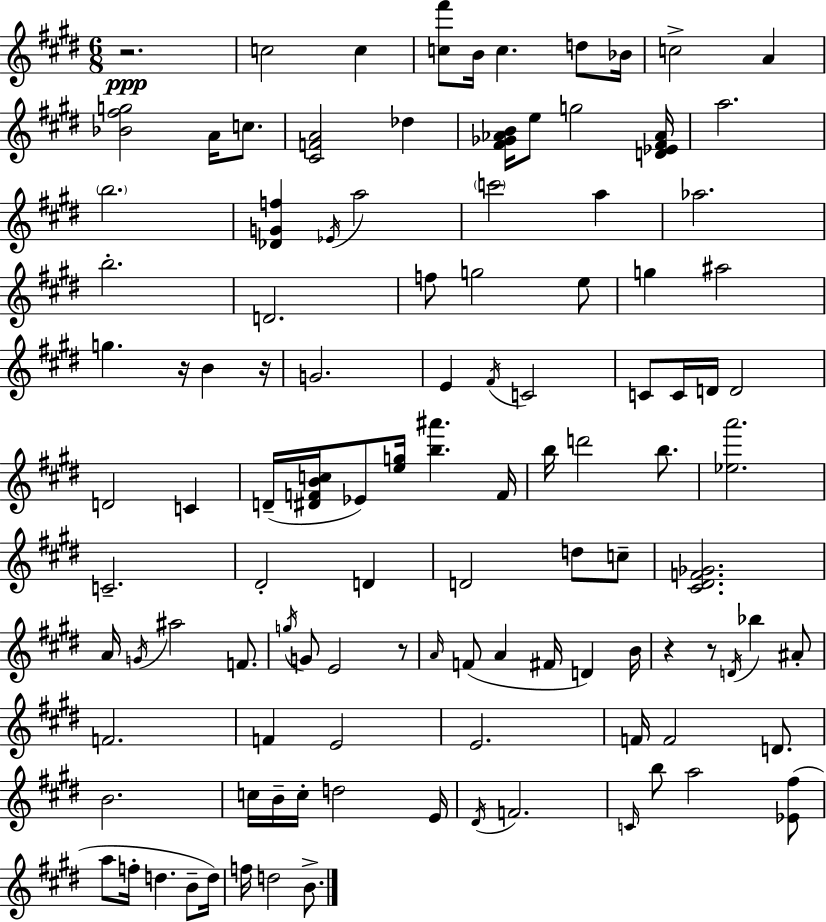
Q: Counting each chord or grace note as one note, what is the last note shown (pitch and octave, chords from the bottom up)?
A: B4